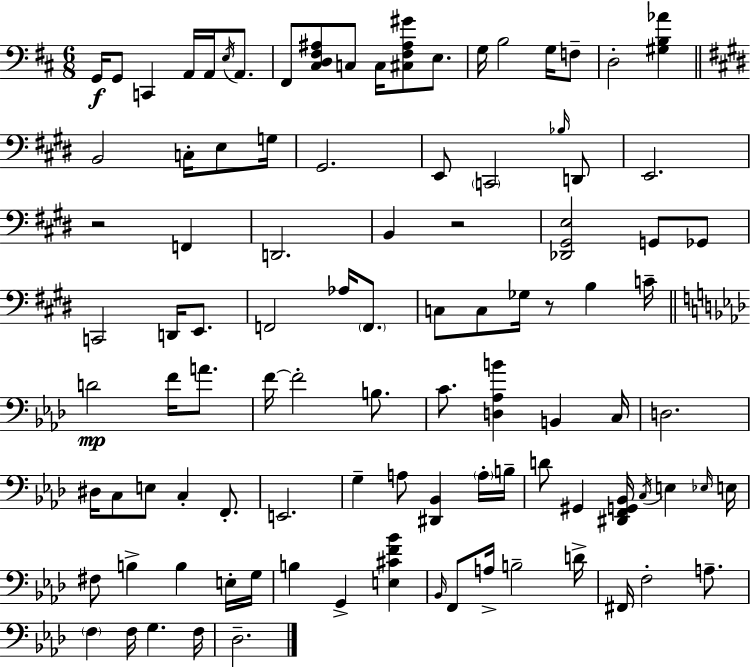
{
  \clef bass
  \numericTimeSignature
  \time 6/8
  \key d \major
  g,16\f g,8 c,4 a,16 a,16 \acciaccatura { e16 } a,8. | fis,8 <cis d fis ais>8 c8 c16 <cis fis ais gis'>8 e8. | g16 b2 g16 f8-- | d2-. <gis b aes'>4 | \break \bar "||" \break \key e \major b,2 c16-. e8 g16 | gis,2. | e,8 \parenthesize c,2 \grace { bes16 } d,8 | e,2. | \break r2 f,4 | d,2. | b,4 r2 | <des, gis, e>2 g,8 ges,8 | \break c,2 d,16 e,8. | f,2 aes16 \parenthesize f,8. | c8 c8 ges16 r8 b4 c'16-- | \bar "||" \break \key f \minor d'2\mp f'16 a'8. | f'16~ f'2-. b8. | c'8. <d aes b'>4 b,4 c16 | d2. | \break dis16 c8 e8 c4-. f,8.-. | e,2. | g4-- a8 <dis, bes,>4 \parenthesize a16-. b16-- | d'8 gis,4 <dis, f, g, bes,>16 \acciaccatura { c16 } e4 \grace { ees16 } e16 | \break fis8 b4-> b4 e16-. g16 | b4 g,4-> <e cis' f' bes'>4 | \grace { bes,16 } f,8 a16-> b2-- d'16-> | fis,16 f2-. a8.-- | \break \parenthesize f4 f16 g4. f16 | des2.-- | \bar "|."
}